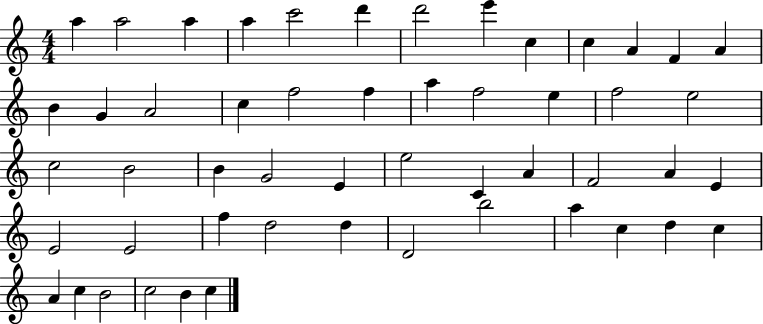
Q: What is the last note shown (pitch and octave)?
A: C5